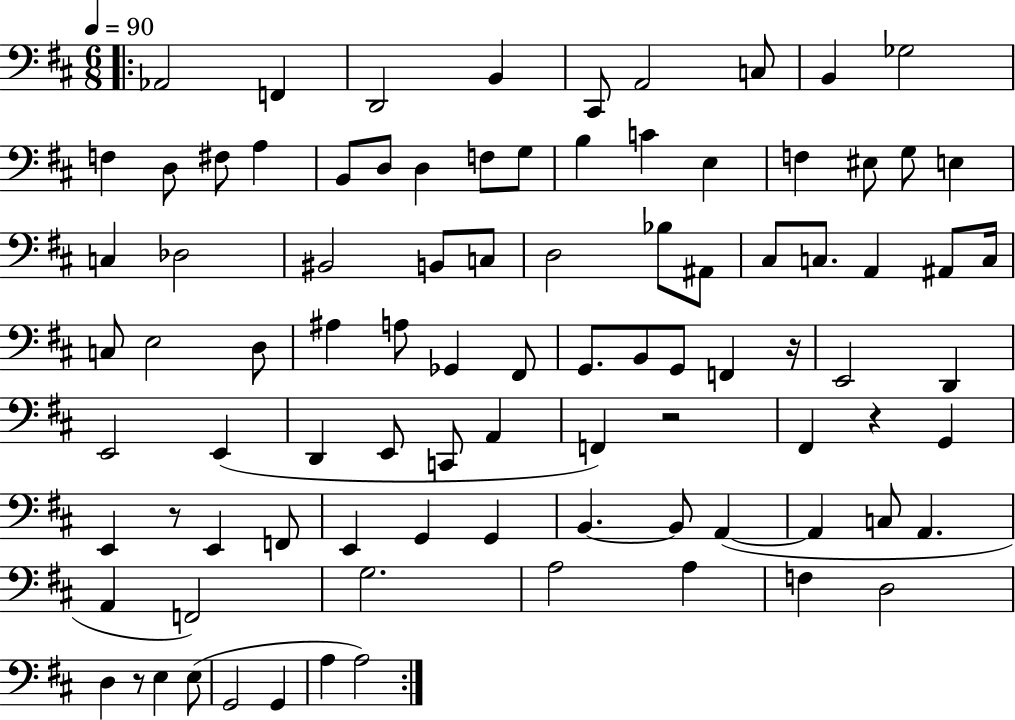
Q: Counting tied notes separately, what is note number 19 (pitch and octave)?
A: B3